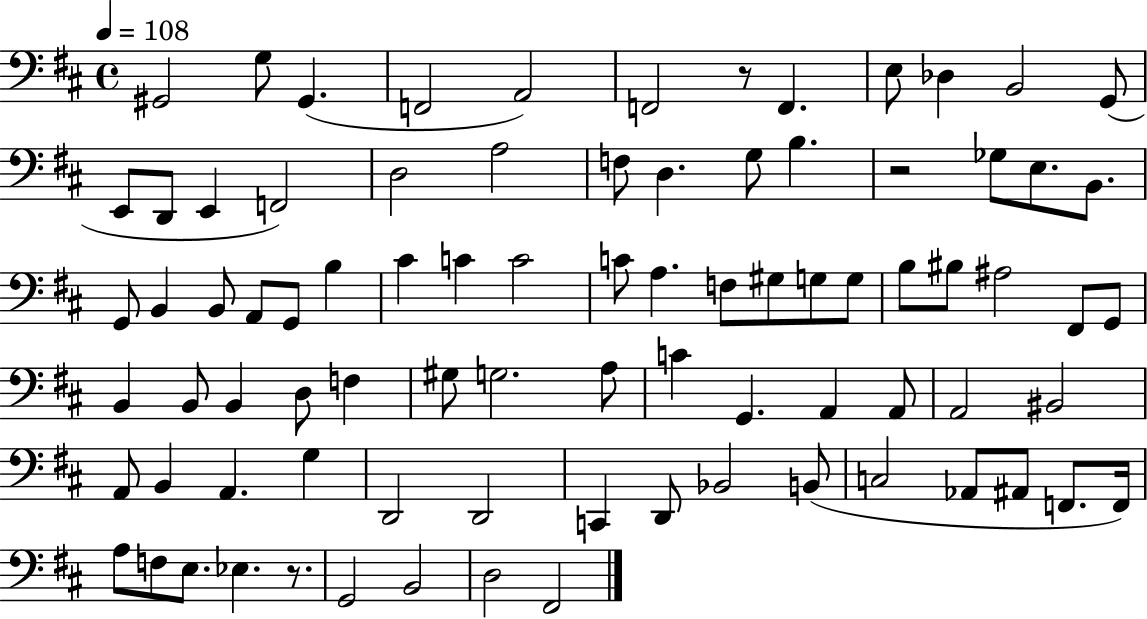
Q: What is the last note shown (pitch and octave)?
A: F#2